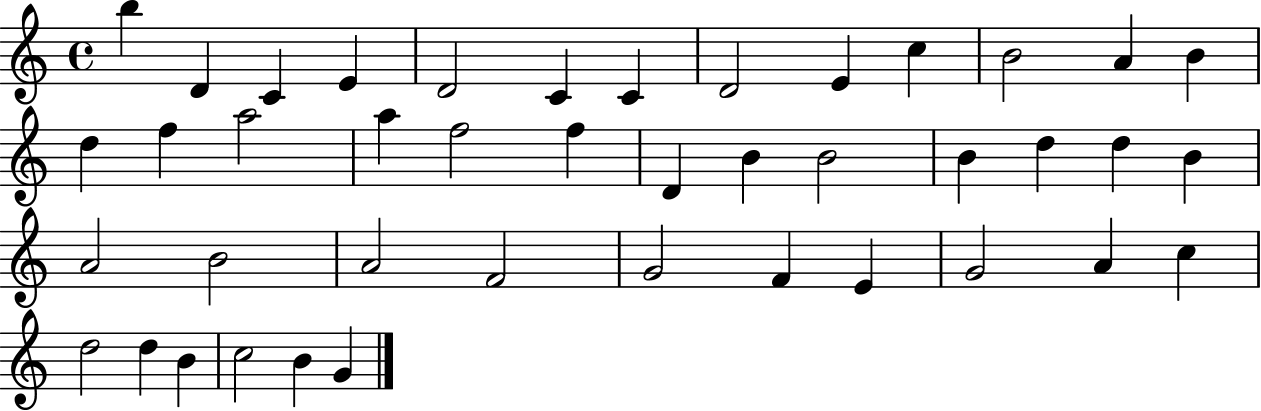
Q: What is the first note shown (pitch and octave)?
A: B5